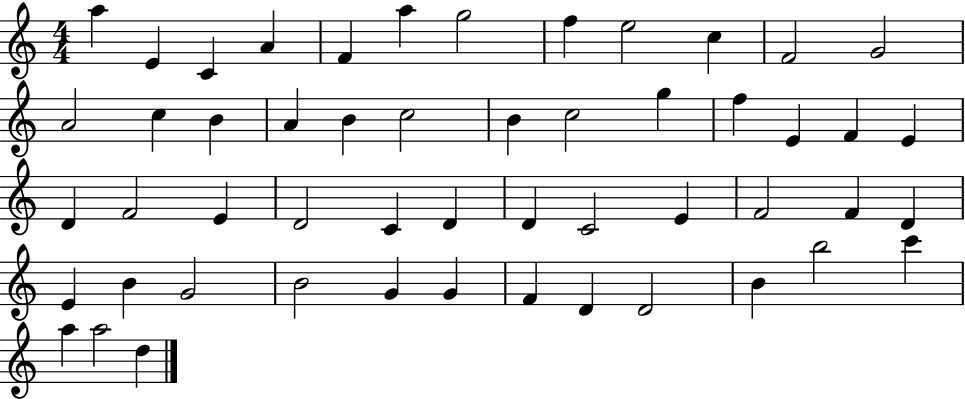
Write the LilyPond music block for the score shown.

{
  \clef treble
  \numericTimeSignature
  \time 4/4
  \key c \major
  a''4 e'4 c'4 a'4 | f'4 a''4 g''2 | f''4 e''2 c''4 | f'2 g'2 | \break a'2 c''4 b'4 | a'4 b'4 c''2 | b'4 c''2 g''4 | f''4 e'4 f'4 e'4 | \break d'4 f'2 e'4 | d'2 c'4 d'4 | d'4 c'2 e'4 | f'2 f'4 d'4 | \break e'4 b'4 g'2 | b'2 g'4 g'4 | f'4 d'4 d'2 | b'4 b''2 c'''4 | \break a''4 a''2 d''4 | \bar "|."
}